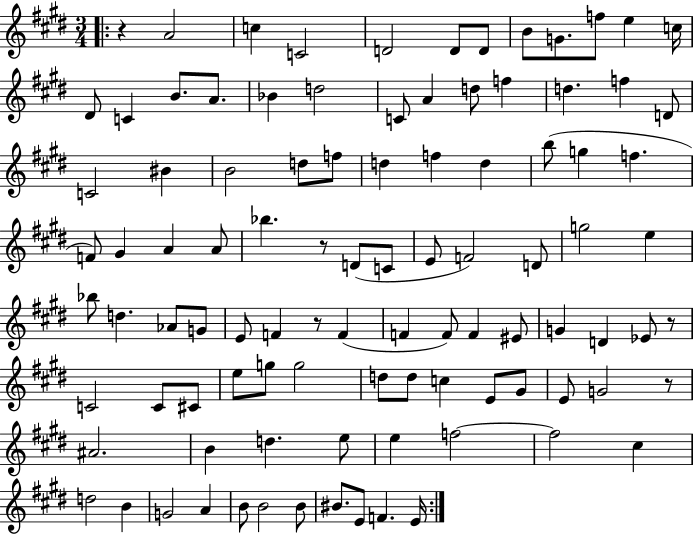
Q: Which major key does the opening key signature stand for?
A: E major